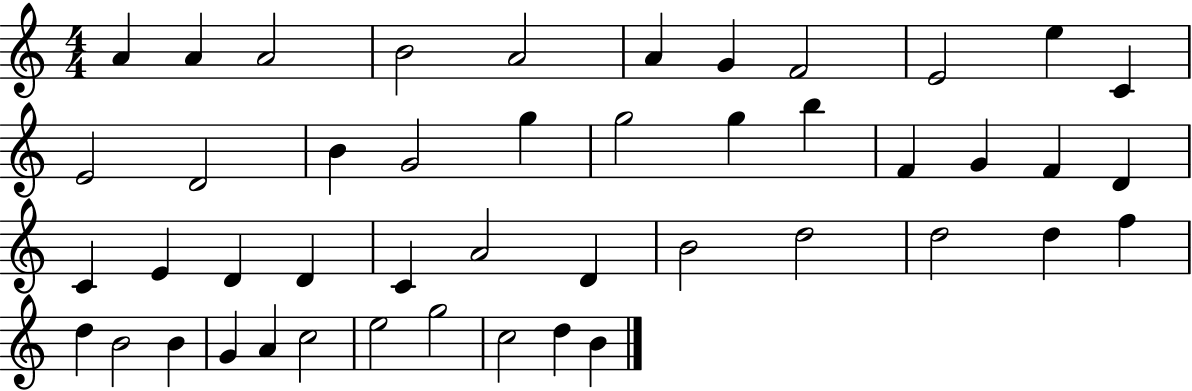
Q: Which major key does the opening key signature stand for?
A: C major